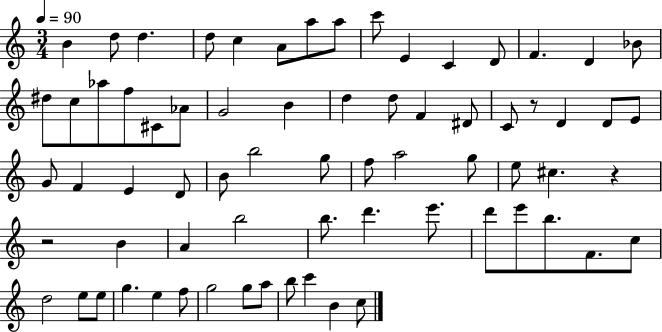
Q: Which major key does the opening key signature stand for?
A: C major